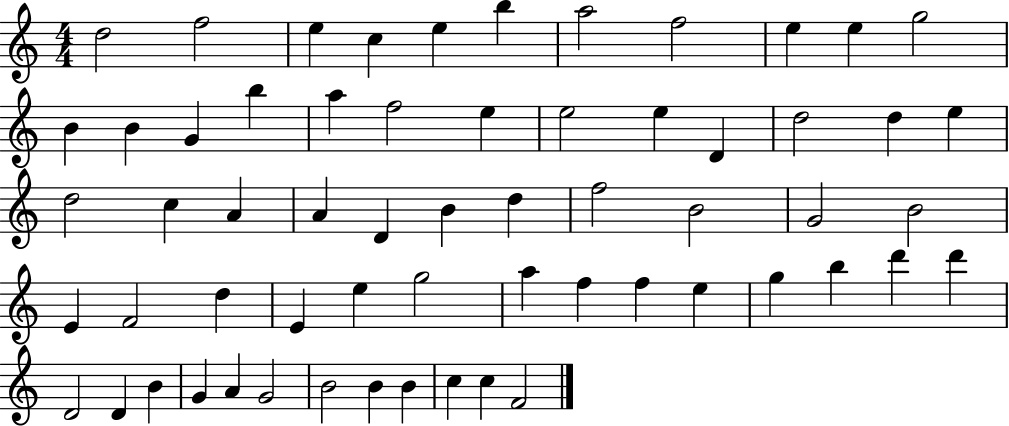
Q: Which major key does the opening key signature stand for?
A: C major